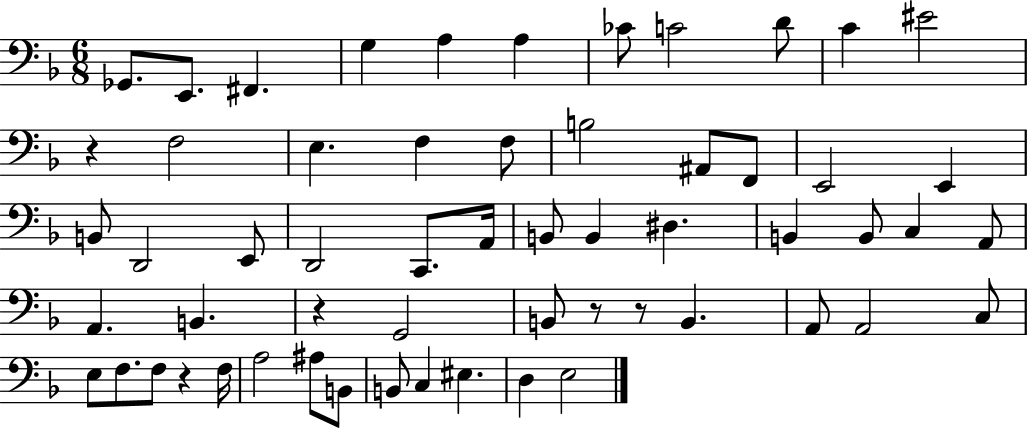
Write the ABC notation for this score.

X:1
T:
M:6/8
L:1/8
K:F clef=bass
_G,,3/2 E,,3/2 ^F,,3 | G,2 A,2 A,2 | _C =C4 D | C2 ^E4 |
z2 F,4 | E,3 F,2 F, | =B,4 ^A,, F,, | E,,4 E,,2 |
=B,, D,,4 E,, | D,,4 C,,3/2 A,,/2 | =B,, =B,,2 ^D,3 | =B,,2 =B,, C,2 A,, |
A,,3 =B,,3 | z2 G,,4 | =B,, z z =B,,3 | A,, A,,4 C, |
E, F,3/2 F, z2 F,/2 | A,4 ^A, =B,, | =B,, C,2 ^E,3 | D,2 E,4 |]